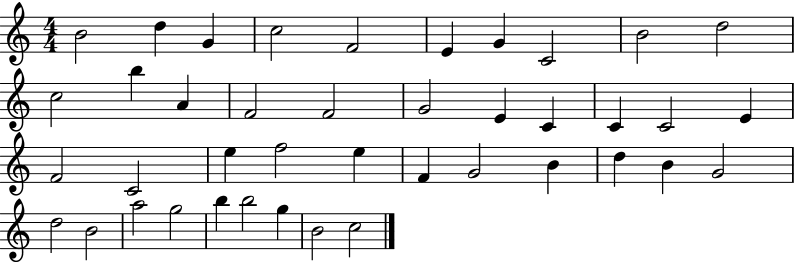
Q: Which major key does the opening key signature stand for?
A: C major